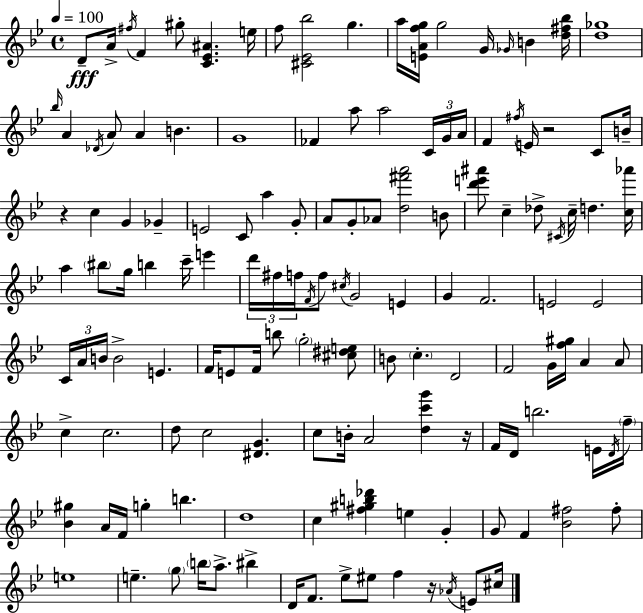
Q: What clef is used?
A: treble